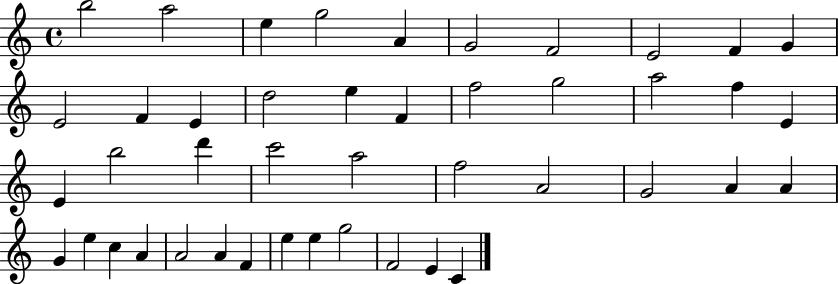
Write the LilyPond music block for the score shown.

{
  \clef treble
  \time 4/4
  \defaultTimeSignature
  \key c \major
  b''2 a''2 | e''4 g''2 a'4 | g'2 f'2 | e'2 f'4 g'4 | \break e'2 f'4 e'4 | d''2 e''4 f'4 | f''2 g''2 | a''2 f''4 e'4 | \break e'4 b''2 d'''4 | c'''2 a''2 | f''2 a'2 | g'2 a'4 a'4 | \break g'4 e''4 c''4 a'4 | a'2 a'4 f'4 | e''4 e''4 g''2 | f'2 e'4 c'4 | \break \bar "|."
}